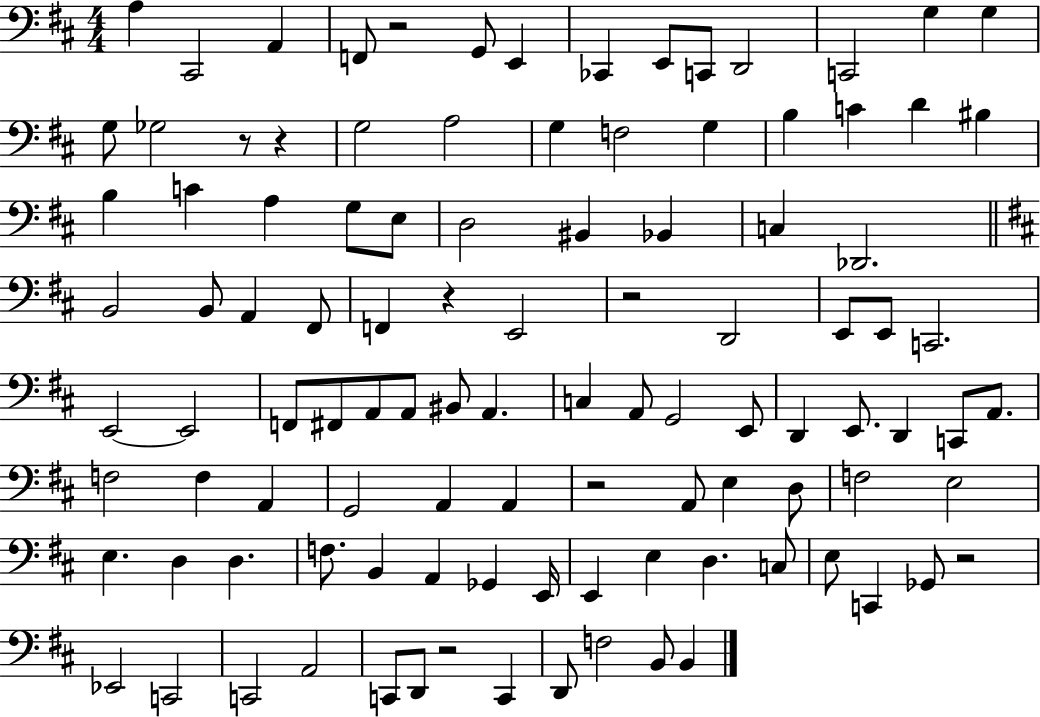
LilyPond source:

{
  \clef bass
  \numericTimeSignature
  \time 4/4
  \key d \major
  a4 cis,2 a,4 | f,8 r2 g,8 e,4 | ces,4 e,8 c,8 d,2 | c,2 g4 g4 | \break g8 ges2 r8 r4 | g2 a2 | g4 f2 g4 | b4 c'4 d'4 bis4 | \break b4 c'4 a4 g8 e8 | d2 bis,4 bes,4 | c4 des,2. | \bar "||" \break \key d \major b,2 b,8 a,4 fis,8 | f,4 r4 e,2 | r2 d,2 | e,8 e,8 c,2. | \break e,2~ e,2 | f,8 fis,8 a,8 a,8 bis,8 a,4. | c4 a,8 g,2 e,8 | d,4 e,8. d,4 c,8 a,8. | \break f2 f4 a,4 | g,2 a,4 a,4 | r2 a,8 e4 d8 | f2 e2 | \break e4. d4 d4. | f8. b,4 a,4 ges,4 e,16 | e,4 e4 d4. c8 | e8 c,4 ges,8 r2 | \break ees,2 c,2 | c,2 a,2 | c,8 d,8 r2 c,4 | d,8 f2 b,8 b,4 | \break \bar "|."
}